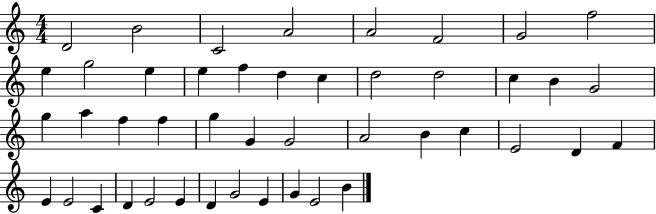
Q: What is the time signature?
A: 4/4